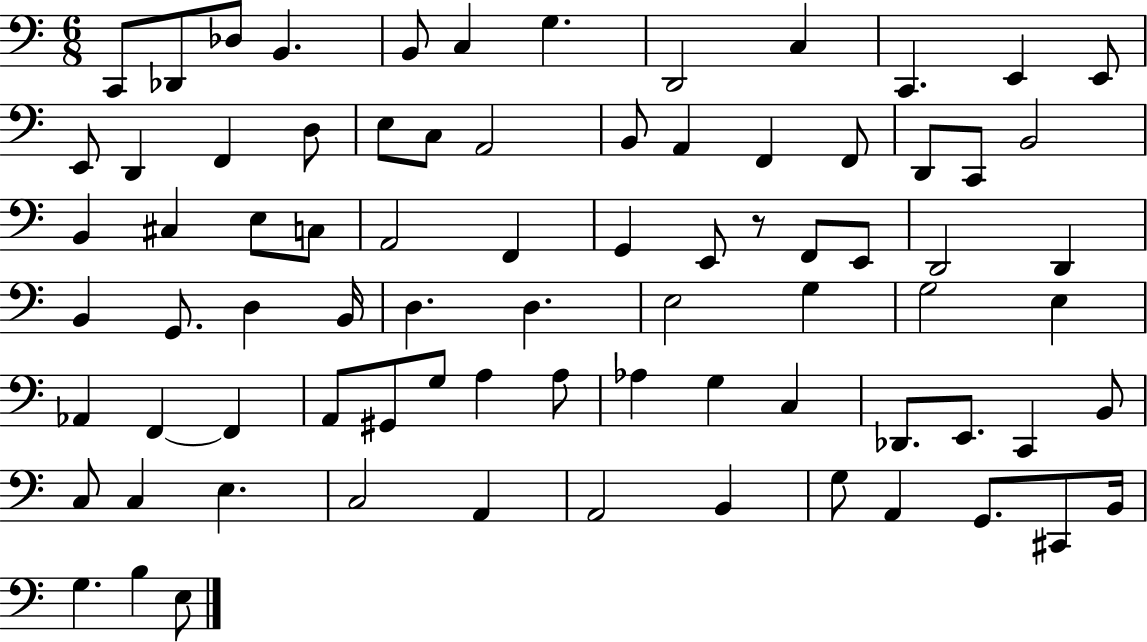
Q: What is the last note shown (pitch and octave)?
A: E3